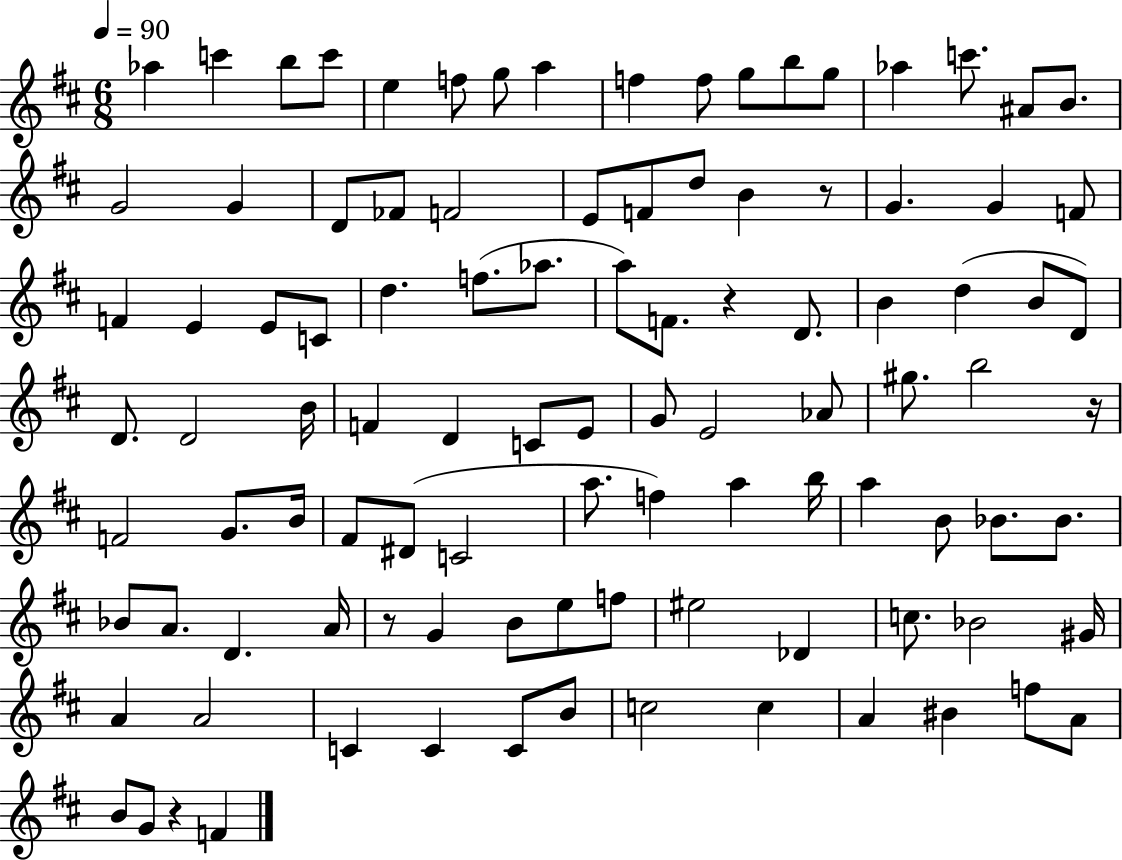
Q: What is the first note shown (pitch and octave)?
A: Ab5